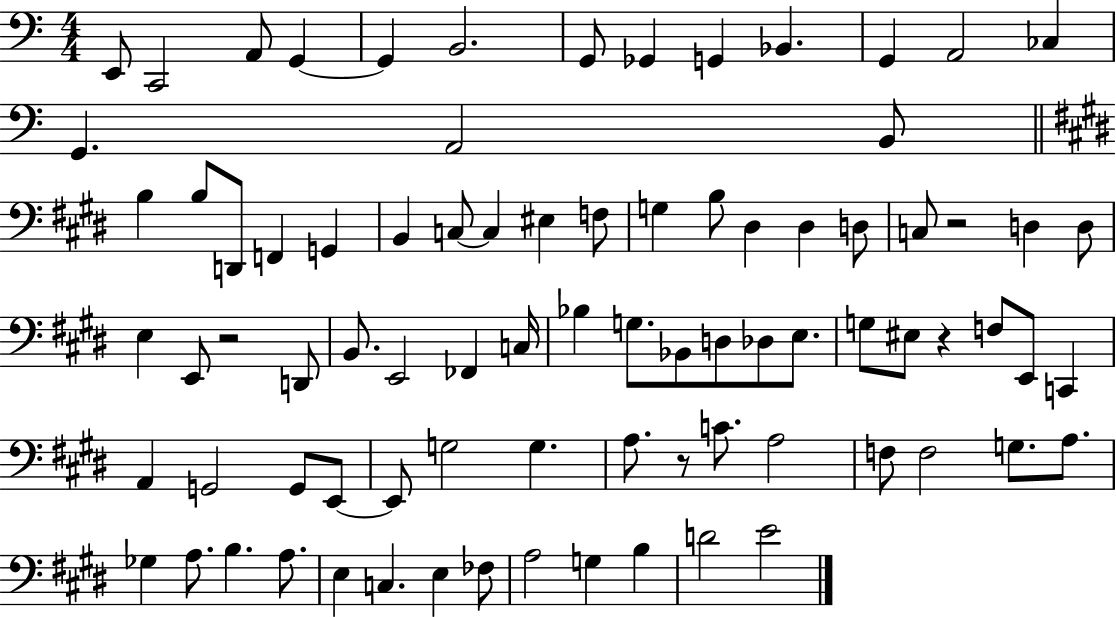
{
  \clef bass
  \numericTimeSignature
  \time 4/4
  \key c \major
  e,8 c,2 a,8 g,4~ | g,4 b,2. | g,8 ges,4 g,4 bes,4. | g,4 a,2 ces4 | \break g,4. a,2 b,8 | \bar "||" \break \key e \major b4 b8 d,8 f,4 g,4 | b,4 c8~ c4 eis4 f8 | g4 b8 dis4 dis4 d8 | c8 r2 d4 d8 | \break e4 e,8 r2 d,8 | b,8. e,2 fes,4 c16 | bes4 g8. bes,8 d8 des8 e8. | g8 eis8 r4 f8 e,8 c,4 | \break a,4 g,2 g,8 e,8~ | e,8 g2 g4. | a8. r8 c'8. a2 | f8 f2 g8. a8. | \break ges4 a8. b4. a8. | e4 c4. e4 fes8 | a2 g4 b4 | d'2 e'2 | \break \bar "|."
}